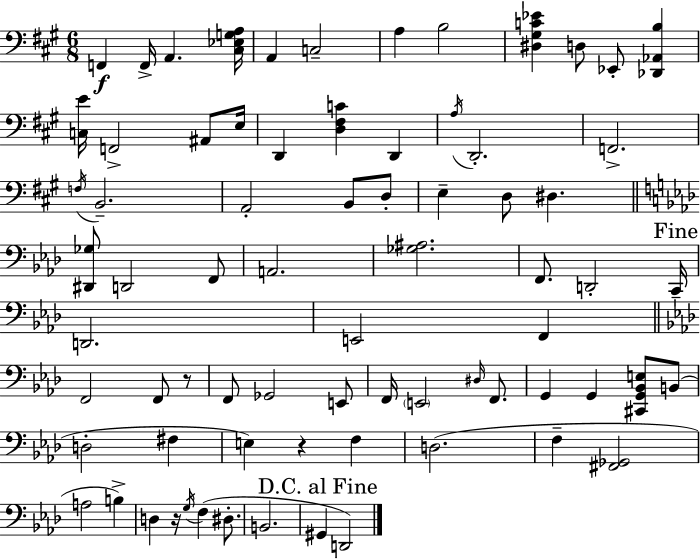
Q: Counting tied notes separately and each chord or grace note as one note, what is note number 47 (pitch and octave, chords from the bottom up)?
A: F2